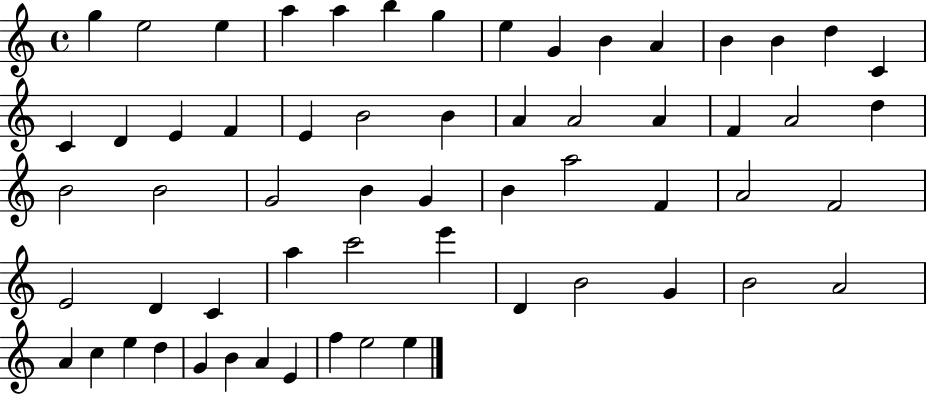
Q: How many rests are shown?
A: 0